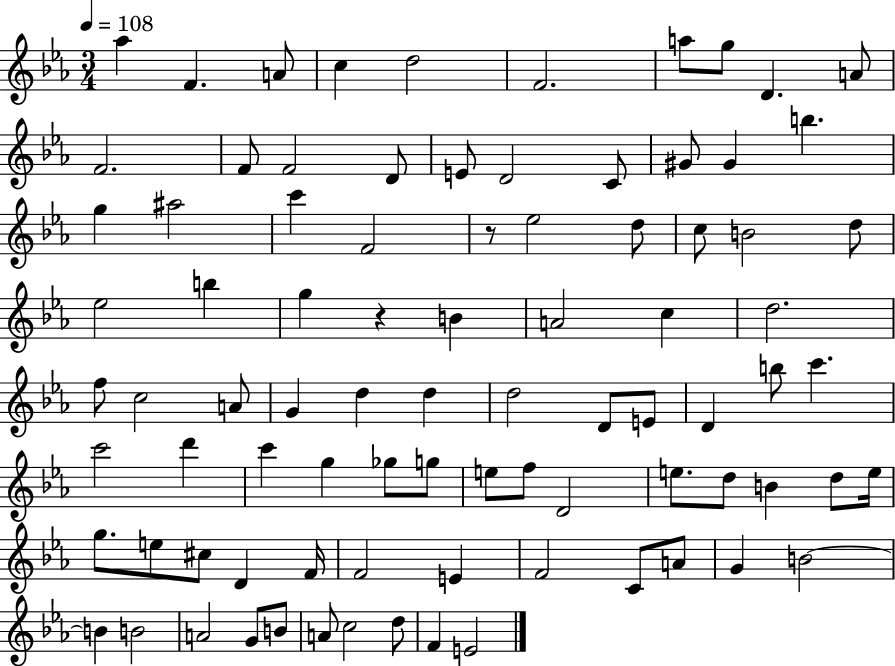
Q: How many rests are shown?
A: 2